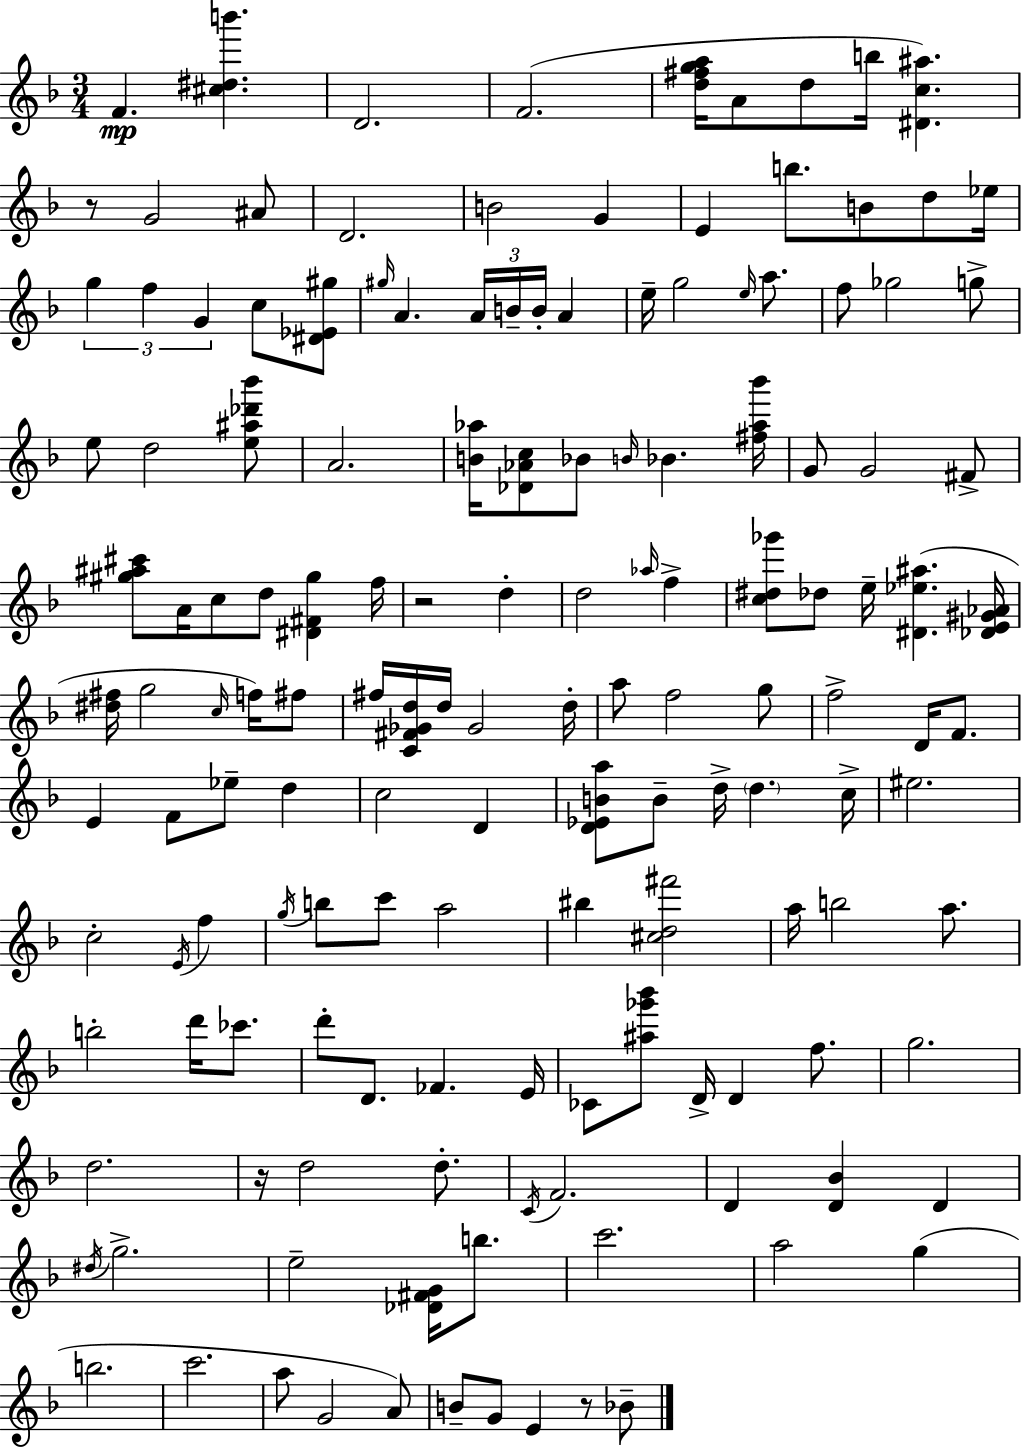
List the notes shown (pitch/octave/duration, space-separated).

F4/q. [C#5,D#5,B6]/q. D4/h. F4/h. [D5,F#5,G5,A5]/s A4/e D5/e B5/s [D#4,C5,A#5]/q. R/e G4/h A#4/e D4/h. B4/h G4/q E4/q B5/e. B4/e D5/e Eb5/s 3(G5/q F5/q G4/q) C5/e [D#4,Eb4,G#5]/e {G#5/s} A4/q. 3(A4/s B4/s B4/s) A4/q E5/s G5/h {E5/s} A5/e. F5/e Gb5/h G5/e E5/e D5/h [E5,A#5,Db6,Bb6]/e A4/h. [B4,Ab5]/s [Db4,Ab4,C5]/e Bb4/e {B4/s} Bb4/q. [F#5,Ab5,Bb6]/s G4/e G4/h F#4/e [G#5,A#5,C#6]/e A4/s C5/e D5/e [D#4,F#4,G#5]/q F5/s R/h D5/q D5/h {Ab5/s} F5/q [C5,D#5,Gb6]/e Db5/e E5/s [D#4,Eb5,A#5]/q. [Db4,E4,G#4,Ab4]/s [D#5,F#5]/s G5/h {C5/s} F5/s F#5/e F#5/s [C4,F#4,Gb4,D5]/s D5/s Gb4/h D5/s A5/e F5/h G5/e F5/h D4/s F4/e. E4/q F4/e Eb5/e D5/q C5/h D4/q [D4,Eb4,B4,A5]/e B4/e D5/s D5/q. C5/s E#5/h. C5/h {E4/s} F5/q {G5/s} B5/e C6/e A5/h B#5/q [C#5,D5,F#6]/h A5/s B5/h A5/e. B5/h D6/s Cb6/e. D6/e D4/e. Fb4/q. E4/s Cb4/e [A#5,Gb6,Bb6]/e D4/s D4/q F5/e. G5/h. D5/h. R/s D5/h D5/e. {C4/s} F4/h. D4/q [D4,Bb4]/q D4/q {D#5/s} G5/h. E5/h [Db4,F#4,G4]/s B5/e. C6/h. A5/h G5/q B5/h. C6/h. A5/e G4/h A4/e B4/e G4/e E4/q R/e Bb4/e